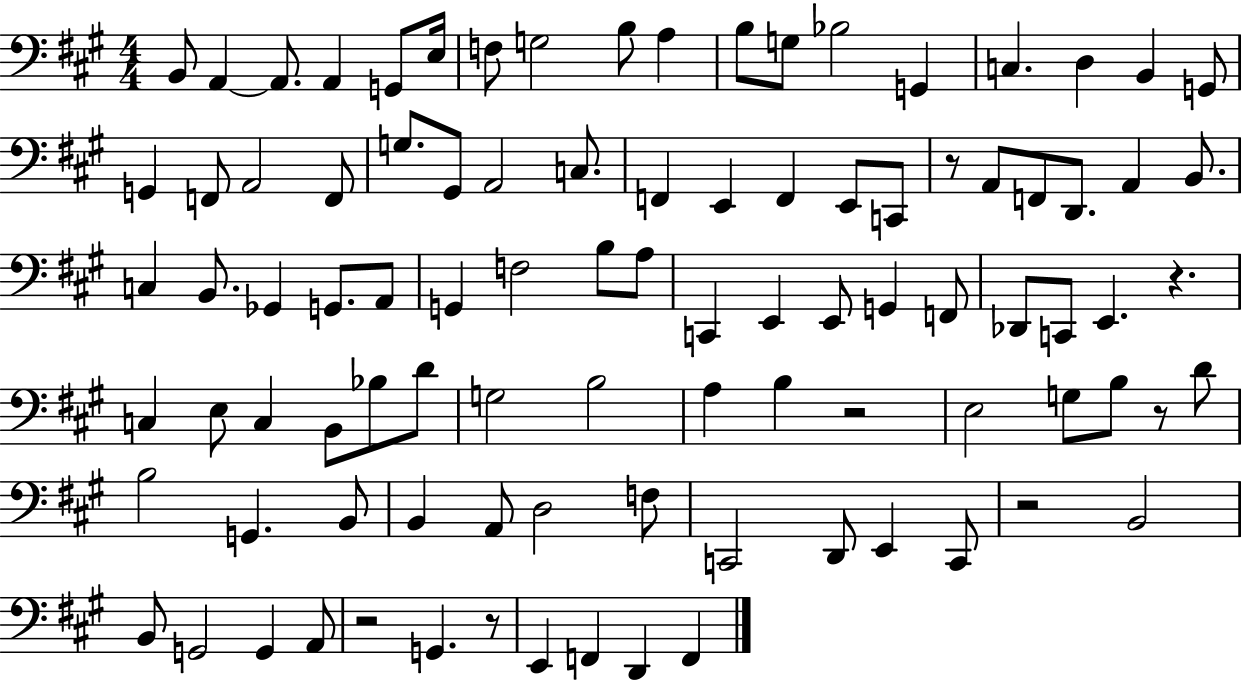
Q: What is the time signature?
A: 4/4